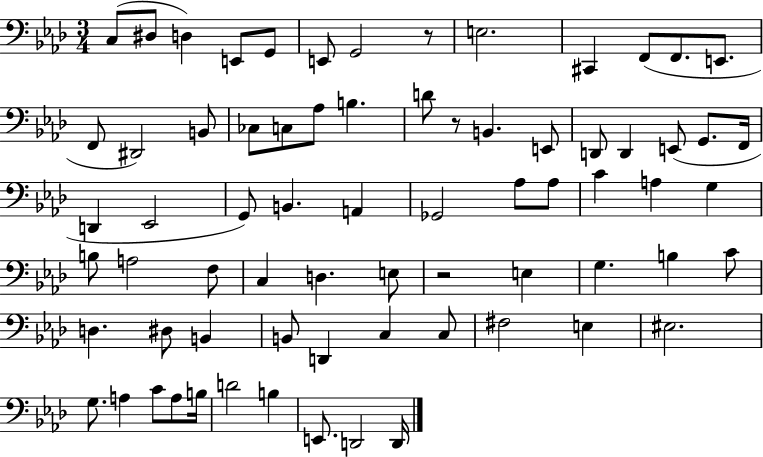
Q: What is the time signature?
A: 3/4